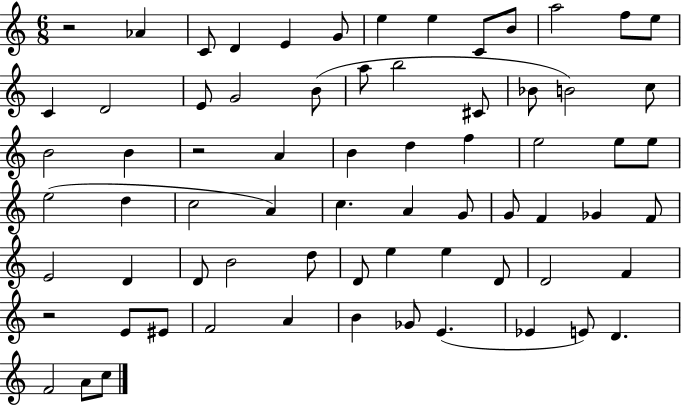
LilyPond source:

{
  \clef treble
  \numericTimeSignature
  \time 6/8
  \key c \major
  r2 aes'4 | c'8 d'4 e'4 g'8 | e''4 e''4 c'8 b'8 | a''2 f''8 e''8 | \break c'4 d'2 | e'8 g'2 b'8( | a''8 b''2 cis'8 | bes'8 b'2) c''8 | \break b'2 b'4 | r2 a'4 | b'4 d''4 f''4 | e''2 e''8 e''8 | \break e''2( d''4 | c''2 a'4) | c''4. a'4 g'8 | g'8 f'4 ges'4 f'8 | \break e'2 d'4 | d'8 b'2 d''8 | d'8 e''4 e''4 d'8 | d'2 f'4 | \break r2 e'8 eis'8 | f'2 a'4 | b'4 ges'8 e'4.( | ees'4 e'8) d'4. | \break f'2 a'8 c''8 | \bar "|."
}